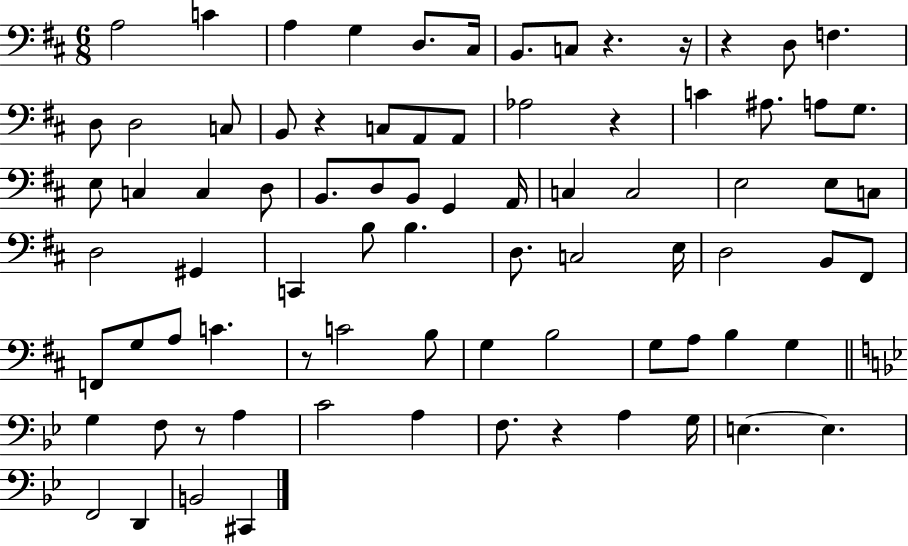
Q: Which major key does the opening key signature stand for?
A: D major